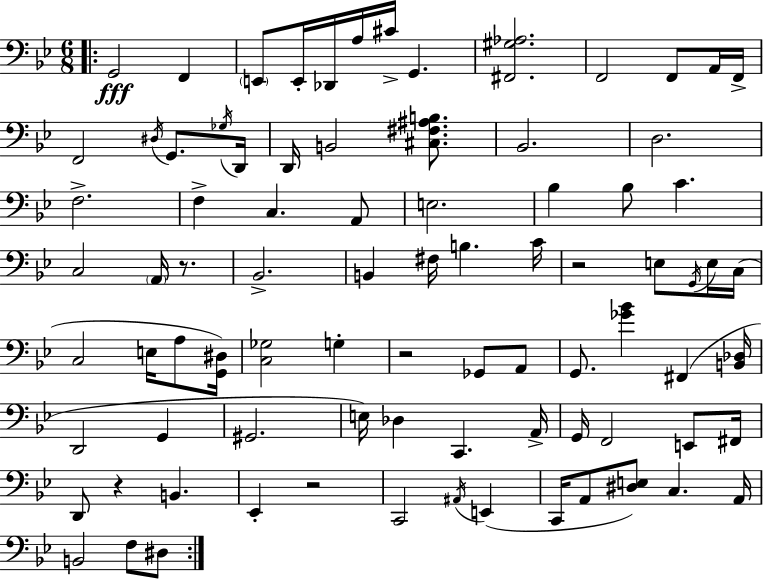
G2/h F2/q E2/e E2/s Db2/s A3/s C#4/s G2/q. [F#2,G#3,Ab3]/h. F2/h F2/e A2/s F2/s F2/h {D#3/s} G2/e. {Gb3/s} D2/s D2/s B2/h [C#3,F#3,A#3,B3]/e. Bb2/h. D3/h. F3/h. F3/q C3/q. A2/e E3/h. Bb3/q Bb3/e C4/q. C3/h A2/s R/e. Bb2/h. B2/q F#3/s B3/q. C4/s R/h E3/e {G2/s} E3/s C3/s C3/h E3/s A3/e [G2,D#3]/s [C3,Gb3]/h G3/q R/h Gb2/e A2/e G2/e. [Gb4,Bb4]/q F#2/q [B2,Db3]/s D2/h G2/q G#2/h. E3/s Db3/q C2/q. A2/s G2/s F2/h E2/e F#2/s D2/e R/q B2/q. Eb2/q R/h C2/h {A#2/s} E2/q C2/s A2/e [D#3,E3]/e C3/q. A2/s B2/h F3/e D#3/e